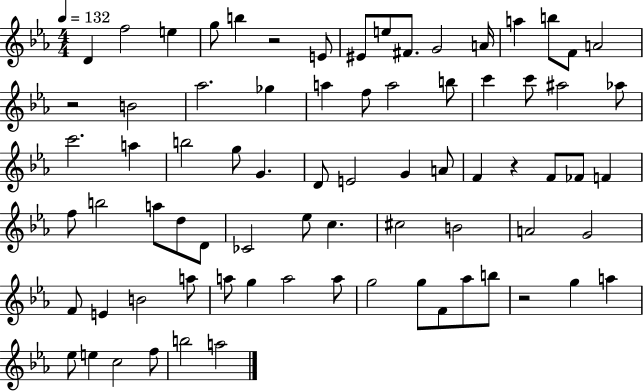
D4/q F5/h E5/q G5/e B5/q R/h E4/e E#4/e E5/e F#4/e. G4/h A4/s A5/q B5/e F4/e A4/h R/h B4/h Ab5/h. Gb5/q A5/q F5/e A5/h B5/e C6/q C6/e A#5/h Ab5/e C6/h. A5/q B5/h G5/e G4/q. D4/e E4/h G4/q A4/e F4/q R/q F4/e Fb4/e F4/q F5/e B5/h A5/e D5/e D4/e Cb4/h Eb5/e C5/q. C#5/h B4/h A4/h G4/h F4/e E4/q B4/h A5/e A5/e G5/q A5/h A5/e G5/h G5/e F4/e Ab5/e B5/e R/h G5/q A5/q Eb5/e E5/q C5/h F5/e B5/h A5/h